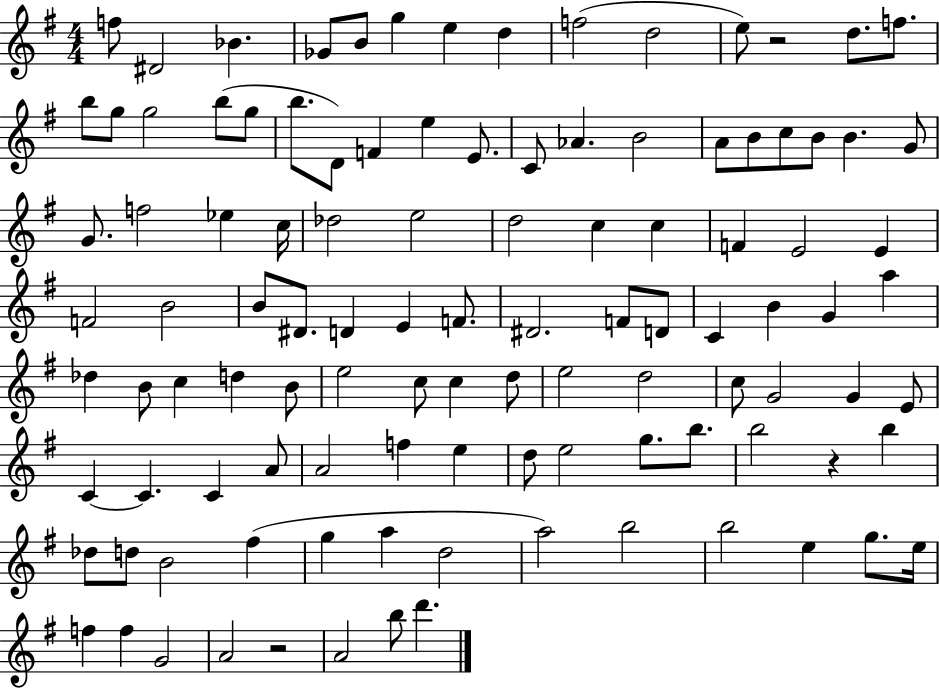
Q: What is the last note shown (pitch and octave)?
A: D6